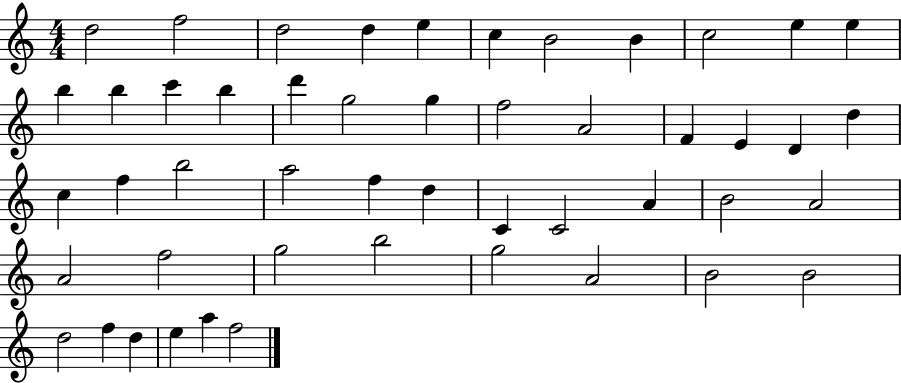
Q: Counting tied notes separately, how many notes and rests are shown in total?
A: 49